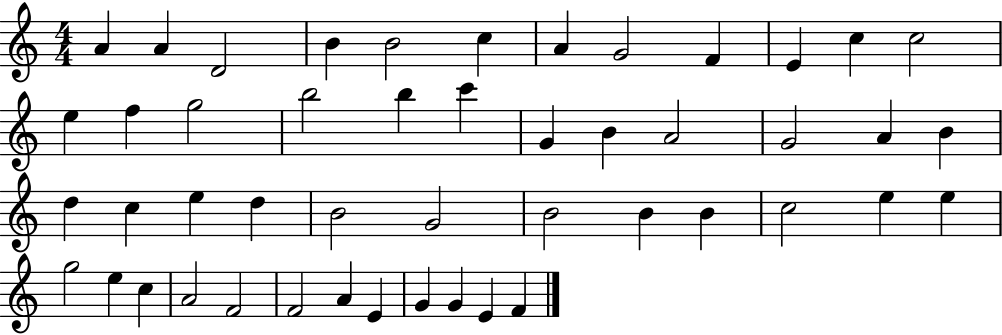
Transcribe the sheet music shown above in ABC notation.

X:1
T:
M:4/4
L:1/8
K:C
A2 A2 D4 | B2 B4 c2 | A2 G4 F2 | E2 c2 c4 |
e2 f2 g4 | b4 b2 c'2 | G2 B2 A4 | G4 A2 B2 |
d2 c2 e2 d2 | B4 G4 | B4 B2 B2 | c4 e2 e2 |
g4 e2 c2 | A4 F4 | F4 A2 E2 | G2 G2 E2 F2 |]